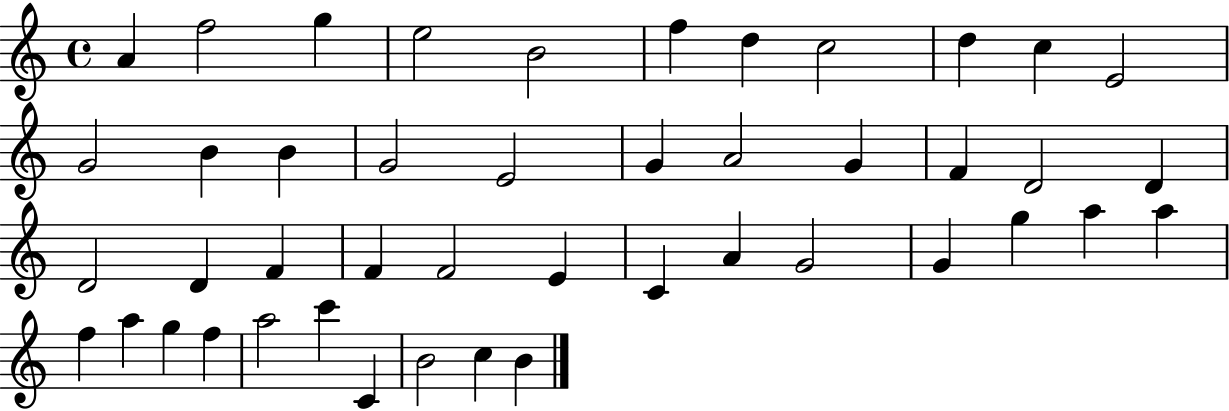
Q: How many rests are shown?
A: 0